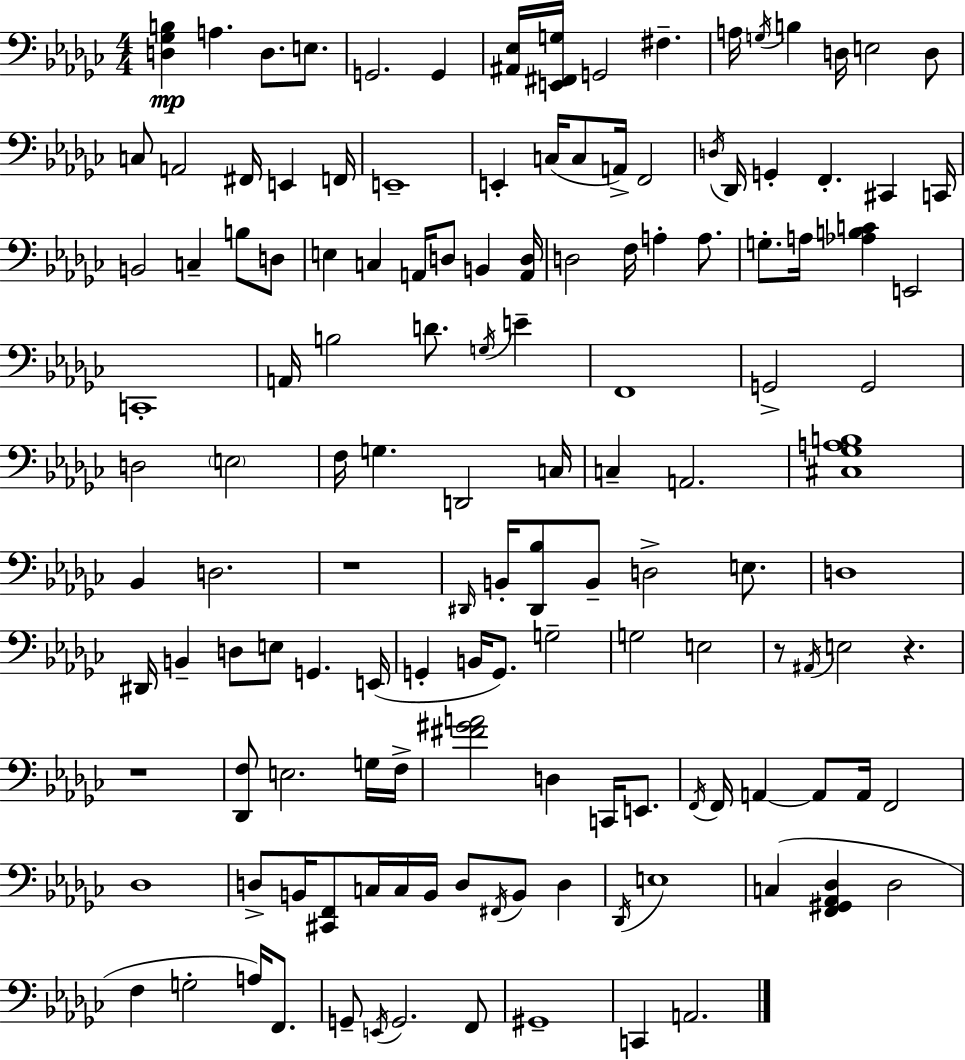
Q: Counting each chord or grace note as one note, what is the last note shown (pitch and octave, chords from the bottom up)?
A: A2